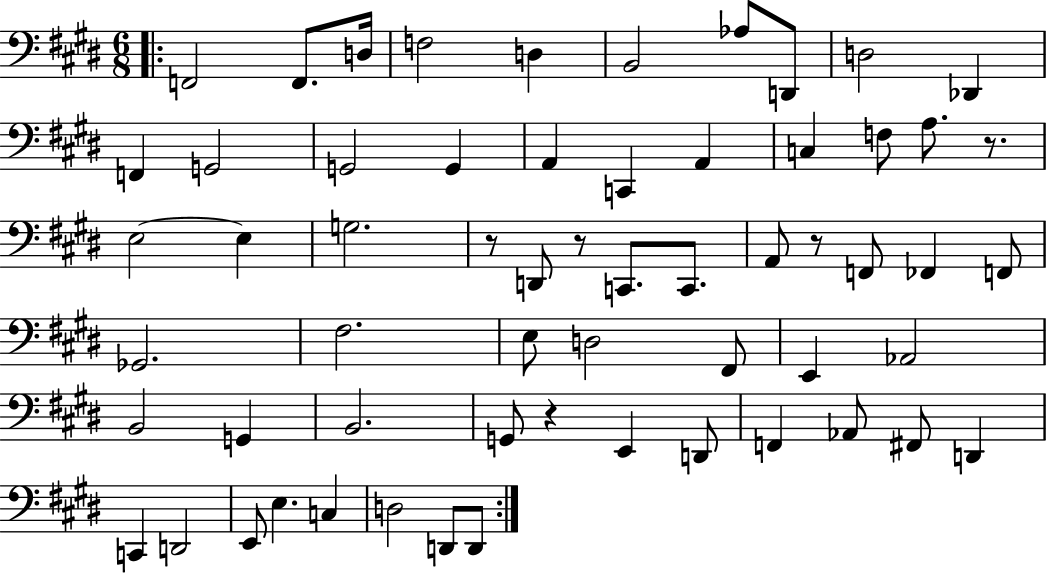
F2/h F2/e. D3/s F3/h D3/q B2/h Ab3/e D2/e D3/h Db2/q F2/q G2/h G2/h G2/q A2/q C2/q A2/q C3/q F3/e A3/e. R/e. E3/h E3/q G3/h. R/e D2/e R/e C2/e. C2/e. A2/e R/e F2/e Fb2/q F2/e Gb2/h. F#3/h. E3/e D3/h F#2/e E2/q Ab2/h B2/h G2/q B2/h. G2/e R/q E2/q D2/e F2/q Ab2/e F#2/e D2/q C2/q D2/h E2/e E3/q. C3/q D3/h D2/e D2/e